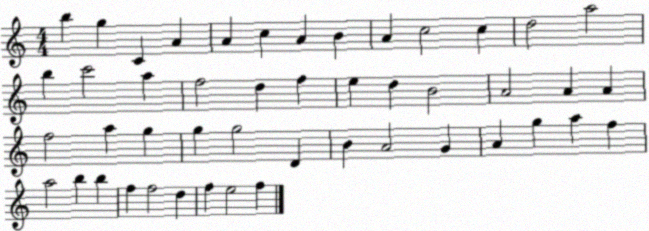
X:1
T:
M:4/4
L:1/8
K:C
b2 g2 C2 A2 | A2 c2 A2 B2 | A2 c4 c2 | d4 a4 |
b2 c'4 a2 | f4 d2 f2 | e2 d2 B4 | A4 A2 A2 |
f4 a2 g2 | g2 g4 D2 | B2 A4 G2 | A2 g2 a2 f2 |
a4 b2 b2 | f2 f4 d2 | f2 e4 f2 |]